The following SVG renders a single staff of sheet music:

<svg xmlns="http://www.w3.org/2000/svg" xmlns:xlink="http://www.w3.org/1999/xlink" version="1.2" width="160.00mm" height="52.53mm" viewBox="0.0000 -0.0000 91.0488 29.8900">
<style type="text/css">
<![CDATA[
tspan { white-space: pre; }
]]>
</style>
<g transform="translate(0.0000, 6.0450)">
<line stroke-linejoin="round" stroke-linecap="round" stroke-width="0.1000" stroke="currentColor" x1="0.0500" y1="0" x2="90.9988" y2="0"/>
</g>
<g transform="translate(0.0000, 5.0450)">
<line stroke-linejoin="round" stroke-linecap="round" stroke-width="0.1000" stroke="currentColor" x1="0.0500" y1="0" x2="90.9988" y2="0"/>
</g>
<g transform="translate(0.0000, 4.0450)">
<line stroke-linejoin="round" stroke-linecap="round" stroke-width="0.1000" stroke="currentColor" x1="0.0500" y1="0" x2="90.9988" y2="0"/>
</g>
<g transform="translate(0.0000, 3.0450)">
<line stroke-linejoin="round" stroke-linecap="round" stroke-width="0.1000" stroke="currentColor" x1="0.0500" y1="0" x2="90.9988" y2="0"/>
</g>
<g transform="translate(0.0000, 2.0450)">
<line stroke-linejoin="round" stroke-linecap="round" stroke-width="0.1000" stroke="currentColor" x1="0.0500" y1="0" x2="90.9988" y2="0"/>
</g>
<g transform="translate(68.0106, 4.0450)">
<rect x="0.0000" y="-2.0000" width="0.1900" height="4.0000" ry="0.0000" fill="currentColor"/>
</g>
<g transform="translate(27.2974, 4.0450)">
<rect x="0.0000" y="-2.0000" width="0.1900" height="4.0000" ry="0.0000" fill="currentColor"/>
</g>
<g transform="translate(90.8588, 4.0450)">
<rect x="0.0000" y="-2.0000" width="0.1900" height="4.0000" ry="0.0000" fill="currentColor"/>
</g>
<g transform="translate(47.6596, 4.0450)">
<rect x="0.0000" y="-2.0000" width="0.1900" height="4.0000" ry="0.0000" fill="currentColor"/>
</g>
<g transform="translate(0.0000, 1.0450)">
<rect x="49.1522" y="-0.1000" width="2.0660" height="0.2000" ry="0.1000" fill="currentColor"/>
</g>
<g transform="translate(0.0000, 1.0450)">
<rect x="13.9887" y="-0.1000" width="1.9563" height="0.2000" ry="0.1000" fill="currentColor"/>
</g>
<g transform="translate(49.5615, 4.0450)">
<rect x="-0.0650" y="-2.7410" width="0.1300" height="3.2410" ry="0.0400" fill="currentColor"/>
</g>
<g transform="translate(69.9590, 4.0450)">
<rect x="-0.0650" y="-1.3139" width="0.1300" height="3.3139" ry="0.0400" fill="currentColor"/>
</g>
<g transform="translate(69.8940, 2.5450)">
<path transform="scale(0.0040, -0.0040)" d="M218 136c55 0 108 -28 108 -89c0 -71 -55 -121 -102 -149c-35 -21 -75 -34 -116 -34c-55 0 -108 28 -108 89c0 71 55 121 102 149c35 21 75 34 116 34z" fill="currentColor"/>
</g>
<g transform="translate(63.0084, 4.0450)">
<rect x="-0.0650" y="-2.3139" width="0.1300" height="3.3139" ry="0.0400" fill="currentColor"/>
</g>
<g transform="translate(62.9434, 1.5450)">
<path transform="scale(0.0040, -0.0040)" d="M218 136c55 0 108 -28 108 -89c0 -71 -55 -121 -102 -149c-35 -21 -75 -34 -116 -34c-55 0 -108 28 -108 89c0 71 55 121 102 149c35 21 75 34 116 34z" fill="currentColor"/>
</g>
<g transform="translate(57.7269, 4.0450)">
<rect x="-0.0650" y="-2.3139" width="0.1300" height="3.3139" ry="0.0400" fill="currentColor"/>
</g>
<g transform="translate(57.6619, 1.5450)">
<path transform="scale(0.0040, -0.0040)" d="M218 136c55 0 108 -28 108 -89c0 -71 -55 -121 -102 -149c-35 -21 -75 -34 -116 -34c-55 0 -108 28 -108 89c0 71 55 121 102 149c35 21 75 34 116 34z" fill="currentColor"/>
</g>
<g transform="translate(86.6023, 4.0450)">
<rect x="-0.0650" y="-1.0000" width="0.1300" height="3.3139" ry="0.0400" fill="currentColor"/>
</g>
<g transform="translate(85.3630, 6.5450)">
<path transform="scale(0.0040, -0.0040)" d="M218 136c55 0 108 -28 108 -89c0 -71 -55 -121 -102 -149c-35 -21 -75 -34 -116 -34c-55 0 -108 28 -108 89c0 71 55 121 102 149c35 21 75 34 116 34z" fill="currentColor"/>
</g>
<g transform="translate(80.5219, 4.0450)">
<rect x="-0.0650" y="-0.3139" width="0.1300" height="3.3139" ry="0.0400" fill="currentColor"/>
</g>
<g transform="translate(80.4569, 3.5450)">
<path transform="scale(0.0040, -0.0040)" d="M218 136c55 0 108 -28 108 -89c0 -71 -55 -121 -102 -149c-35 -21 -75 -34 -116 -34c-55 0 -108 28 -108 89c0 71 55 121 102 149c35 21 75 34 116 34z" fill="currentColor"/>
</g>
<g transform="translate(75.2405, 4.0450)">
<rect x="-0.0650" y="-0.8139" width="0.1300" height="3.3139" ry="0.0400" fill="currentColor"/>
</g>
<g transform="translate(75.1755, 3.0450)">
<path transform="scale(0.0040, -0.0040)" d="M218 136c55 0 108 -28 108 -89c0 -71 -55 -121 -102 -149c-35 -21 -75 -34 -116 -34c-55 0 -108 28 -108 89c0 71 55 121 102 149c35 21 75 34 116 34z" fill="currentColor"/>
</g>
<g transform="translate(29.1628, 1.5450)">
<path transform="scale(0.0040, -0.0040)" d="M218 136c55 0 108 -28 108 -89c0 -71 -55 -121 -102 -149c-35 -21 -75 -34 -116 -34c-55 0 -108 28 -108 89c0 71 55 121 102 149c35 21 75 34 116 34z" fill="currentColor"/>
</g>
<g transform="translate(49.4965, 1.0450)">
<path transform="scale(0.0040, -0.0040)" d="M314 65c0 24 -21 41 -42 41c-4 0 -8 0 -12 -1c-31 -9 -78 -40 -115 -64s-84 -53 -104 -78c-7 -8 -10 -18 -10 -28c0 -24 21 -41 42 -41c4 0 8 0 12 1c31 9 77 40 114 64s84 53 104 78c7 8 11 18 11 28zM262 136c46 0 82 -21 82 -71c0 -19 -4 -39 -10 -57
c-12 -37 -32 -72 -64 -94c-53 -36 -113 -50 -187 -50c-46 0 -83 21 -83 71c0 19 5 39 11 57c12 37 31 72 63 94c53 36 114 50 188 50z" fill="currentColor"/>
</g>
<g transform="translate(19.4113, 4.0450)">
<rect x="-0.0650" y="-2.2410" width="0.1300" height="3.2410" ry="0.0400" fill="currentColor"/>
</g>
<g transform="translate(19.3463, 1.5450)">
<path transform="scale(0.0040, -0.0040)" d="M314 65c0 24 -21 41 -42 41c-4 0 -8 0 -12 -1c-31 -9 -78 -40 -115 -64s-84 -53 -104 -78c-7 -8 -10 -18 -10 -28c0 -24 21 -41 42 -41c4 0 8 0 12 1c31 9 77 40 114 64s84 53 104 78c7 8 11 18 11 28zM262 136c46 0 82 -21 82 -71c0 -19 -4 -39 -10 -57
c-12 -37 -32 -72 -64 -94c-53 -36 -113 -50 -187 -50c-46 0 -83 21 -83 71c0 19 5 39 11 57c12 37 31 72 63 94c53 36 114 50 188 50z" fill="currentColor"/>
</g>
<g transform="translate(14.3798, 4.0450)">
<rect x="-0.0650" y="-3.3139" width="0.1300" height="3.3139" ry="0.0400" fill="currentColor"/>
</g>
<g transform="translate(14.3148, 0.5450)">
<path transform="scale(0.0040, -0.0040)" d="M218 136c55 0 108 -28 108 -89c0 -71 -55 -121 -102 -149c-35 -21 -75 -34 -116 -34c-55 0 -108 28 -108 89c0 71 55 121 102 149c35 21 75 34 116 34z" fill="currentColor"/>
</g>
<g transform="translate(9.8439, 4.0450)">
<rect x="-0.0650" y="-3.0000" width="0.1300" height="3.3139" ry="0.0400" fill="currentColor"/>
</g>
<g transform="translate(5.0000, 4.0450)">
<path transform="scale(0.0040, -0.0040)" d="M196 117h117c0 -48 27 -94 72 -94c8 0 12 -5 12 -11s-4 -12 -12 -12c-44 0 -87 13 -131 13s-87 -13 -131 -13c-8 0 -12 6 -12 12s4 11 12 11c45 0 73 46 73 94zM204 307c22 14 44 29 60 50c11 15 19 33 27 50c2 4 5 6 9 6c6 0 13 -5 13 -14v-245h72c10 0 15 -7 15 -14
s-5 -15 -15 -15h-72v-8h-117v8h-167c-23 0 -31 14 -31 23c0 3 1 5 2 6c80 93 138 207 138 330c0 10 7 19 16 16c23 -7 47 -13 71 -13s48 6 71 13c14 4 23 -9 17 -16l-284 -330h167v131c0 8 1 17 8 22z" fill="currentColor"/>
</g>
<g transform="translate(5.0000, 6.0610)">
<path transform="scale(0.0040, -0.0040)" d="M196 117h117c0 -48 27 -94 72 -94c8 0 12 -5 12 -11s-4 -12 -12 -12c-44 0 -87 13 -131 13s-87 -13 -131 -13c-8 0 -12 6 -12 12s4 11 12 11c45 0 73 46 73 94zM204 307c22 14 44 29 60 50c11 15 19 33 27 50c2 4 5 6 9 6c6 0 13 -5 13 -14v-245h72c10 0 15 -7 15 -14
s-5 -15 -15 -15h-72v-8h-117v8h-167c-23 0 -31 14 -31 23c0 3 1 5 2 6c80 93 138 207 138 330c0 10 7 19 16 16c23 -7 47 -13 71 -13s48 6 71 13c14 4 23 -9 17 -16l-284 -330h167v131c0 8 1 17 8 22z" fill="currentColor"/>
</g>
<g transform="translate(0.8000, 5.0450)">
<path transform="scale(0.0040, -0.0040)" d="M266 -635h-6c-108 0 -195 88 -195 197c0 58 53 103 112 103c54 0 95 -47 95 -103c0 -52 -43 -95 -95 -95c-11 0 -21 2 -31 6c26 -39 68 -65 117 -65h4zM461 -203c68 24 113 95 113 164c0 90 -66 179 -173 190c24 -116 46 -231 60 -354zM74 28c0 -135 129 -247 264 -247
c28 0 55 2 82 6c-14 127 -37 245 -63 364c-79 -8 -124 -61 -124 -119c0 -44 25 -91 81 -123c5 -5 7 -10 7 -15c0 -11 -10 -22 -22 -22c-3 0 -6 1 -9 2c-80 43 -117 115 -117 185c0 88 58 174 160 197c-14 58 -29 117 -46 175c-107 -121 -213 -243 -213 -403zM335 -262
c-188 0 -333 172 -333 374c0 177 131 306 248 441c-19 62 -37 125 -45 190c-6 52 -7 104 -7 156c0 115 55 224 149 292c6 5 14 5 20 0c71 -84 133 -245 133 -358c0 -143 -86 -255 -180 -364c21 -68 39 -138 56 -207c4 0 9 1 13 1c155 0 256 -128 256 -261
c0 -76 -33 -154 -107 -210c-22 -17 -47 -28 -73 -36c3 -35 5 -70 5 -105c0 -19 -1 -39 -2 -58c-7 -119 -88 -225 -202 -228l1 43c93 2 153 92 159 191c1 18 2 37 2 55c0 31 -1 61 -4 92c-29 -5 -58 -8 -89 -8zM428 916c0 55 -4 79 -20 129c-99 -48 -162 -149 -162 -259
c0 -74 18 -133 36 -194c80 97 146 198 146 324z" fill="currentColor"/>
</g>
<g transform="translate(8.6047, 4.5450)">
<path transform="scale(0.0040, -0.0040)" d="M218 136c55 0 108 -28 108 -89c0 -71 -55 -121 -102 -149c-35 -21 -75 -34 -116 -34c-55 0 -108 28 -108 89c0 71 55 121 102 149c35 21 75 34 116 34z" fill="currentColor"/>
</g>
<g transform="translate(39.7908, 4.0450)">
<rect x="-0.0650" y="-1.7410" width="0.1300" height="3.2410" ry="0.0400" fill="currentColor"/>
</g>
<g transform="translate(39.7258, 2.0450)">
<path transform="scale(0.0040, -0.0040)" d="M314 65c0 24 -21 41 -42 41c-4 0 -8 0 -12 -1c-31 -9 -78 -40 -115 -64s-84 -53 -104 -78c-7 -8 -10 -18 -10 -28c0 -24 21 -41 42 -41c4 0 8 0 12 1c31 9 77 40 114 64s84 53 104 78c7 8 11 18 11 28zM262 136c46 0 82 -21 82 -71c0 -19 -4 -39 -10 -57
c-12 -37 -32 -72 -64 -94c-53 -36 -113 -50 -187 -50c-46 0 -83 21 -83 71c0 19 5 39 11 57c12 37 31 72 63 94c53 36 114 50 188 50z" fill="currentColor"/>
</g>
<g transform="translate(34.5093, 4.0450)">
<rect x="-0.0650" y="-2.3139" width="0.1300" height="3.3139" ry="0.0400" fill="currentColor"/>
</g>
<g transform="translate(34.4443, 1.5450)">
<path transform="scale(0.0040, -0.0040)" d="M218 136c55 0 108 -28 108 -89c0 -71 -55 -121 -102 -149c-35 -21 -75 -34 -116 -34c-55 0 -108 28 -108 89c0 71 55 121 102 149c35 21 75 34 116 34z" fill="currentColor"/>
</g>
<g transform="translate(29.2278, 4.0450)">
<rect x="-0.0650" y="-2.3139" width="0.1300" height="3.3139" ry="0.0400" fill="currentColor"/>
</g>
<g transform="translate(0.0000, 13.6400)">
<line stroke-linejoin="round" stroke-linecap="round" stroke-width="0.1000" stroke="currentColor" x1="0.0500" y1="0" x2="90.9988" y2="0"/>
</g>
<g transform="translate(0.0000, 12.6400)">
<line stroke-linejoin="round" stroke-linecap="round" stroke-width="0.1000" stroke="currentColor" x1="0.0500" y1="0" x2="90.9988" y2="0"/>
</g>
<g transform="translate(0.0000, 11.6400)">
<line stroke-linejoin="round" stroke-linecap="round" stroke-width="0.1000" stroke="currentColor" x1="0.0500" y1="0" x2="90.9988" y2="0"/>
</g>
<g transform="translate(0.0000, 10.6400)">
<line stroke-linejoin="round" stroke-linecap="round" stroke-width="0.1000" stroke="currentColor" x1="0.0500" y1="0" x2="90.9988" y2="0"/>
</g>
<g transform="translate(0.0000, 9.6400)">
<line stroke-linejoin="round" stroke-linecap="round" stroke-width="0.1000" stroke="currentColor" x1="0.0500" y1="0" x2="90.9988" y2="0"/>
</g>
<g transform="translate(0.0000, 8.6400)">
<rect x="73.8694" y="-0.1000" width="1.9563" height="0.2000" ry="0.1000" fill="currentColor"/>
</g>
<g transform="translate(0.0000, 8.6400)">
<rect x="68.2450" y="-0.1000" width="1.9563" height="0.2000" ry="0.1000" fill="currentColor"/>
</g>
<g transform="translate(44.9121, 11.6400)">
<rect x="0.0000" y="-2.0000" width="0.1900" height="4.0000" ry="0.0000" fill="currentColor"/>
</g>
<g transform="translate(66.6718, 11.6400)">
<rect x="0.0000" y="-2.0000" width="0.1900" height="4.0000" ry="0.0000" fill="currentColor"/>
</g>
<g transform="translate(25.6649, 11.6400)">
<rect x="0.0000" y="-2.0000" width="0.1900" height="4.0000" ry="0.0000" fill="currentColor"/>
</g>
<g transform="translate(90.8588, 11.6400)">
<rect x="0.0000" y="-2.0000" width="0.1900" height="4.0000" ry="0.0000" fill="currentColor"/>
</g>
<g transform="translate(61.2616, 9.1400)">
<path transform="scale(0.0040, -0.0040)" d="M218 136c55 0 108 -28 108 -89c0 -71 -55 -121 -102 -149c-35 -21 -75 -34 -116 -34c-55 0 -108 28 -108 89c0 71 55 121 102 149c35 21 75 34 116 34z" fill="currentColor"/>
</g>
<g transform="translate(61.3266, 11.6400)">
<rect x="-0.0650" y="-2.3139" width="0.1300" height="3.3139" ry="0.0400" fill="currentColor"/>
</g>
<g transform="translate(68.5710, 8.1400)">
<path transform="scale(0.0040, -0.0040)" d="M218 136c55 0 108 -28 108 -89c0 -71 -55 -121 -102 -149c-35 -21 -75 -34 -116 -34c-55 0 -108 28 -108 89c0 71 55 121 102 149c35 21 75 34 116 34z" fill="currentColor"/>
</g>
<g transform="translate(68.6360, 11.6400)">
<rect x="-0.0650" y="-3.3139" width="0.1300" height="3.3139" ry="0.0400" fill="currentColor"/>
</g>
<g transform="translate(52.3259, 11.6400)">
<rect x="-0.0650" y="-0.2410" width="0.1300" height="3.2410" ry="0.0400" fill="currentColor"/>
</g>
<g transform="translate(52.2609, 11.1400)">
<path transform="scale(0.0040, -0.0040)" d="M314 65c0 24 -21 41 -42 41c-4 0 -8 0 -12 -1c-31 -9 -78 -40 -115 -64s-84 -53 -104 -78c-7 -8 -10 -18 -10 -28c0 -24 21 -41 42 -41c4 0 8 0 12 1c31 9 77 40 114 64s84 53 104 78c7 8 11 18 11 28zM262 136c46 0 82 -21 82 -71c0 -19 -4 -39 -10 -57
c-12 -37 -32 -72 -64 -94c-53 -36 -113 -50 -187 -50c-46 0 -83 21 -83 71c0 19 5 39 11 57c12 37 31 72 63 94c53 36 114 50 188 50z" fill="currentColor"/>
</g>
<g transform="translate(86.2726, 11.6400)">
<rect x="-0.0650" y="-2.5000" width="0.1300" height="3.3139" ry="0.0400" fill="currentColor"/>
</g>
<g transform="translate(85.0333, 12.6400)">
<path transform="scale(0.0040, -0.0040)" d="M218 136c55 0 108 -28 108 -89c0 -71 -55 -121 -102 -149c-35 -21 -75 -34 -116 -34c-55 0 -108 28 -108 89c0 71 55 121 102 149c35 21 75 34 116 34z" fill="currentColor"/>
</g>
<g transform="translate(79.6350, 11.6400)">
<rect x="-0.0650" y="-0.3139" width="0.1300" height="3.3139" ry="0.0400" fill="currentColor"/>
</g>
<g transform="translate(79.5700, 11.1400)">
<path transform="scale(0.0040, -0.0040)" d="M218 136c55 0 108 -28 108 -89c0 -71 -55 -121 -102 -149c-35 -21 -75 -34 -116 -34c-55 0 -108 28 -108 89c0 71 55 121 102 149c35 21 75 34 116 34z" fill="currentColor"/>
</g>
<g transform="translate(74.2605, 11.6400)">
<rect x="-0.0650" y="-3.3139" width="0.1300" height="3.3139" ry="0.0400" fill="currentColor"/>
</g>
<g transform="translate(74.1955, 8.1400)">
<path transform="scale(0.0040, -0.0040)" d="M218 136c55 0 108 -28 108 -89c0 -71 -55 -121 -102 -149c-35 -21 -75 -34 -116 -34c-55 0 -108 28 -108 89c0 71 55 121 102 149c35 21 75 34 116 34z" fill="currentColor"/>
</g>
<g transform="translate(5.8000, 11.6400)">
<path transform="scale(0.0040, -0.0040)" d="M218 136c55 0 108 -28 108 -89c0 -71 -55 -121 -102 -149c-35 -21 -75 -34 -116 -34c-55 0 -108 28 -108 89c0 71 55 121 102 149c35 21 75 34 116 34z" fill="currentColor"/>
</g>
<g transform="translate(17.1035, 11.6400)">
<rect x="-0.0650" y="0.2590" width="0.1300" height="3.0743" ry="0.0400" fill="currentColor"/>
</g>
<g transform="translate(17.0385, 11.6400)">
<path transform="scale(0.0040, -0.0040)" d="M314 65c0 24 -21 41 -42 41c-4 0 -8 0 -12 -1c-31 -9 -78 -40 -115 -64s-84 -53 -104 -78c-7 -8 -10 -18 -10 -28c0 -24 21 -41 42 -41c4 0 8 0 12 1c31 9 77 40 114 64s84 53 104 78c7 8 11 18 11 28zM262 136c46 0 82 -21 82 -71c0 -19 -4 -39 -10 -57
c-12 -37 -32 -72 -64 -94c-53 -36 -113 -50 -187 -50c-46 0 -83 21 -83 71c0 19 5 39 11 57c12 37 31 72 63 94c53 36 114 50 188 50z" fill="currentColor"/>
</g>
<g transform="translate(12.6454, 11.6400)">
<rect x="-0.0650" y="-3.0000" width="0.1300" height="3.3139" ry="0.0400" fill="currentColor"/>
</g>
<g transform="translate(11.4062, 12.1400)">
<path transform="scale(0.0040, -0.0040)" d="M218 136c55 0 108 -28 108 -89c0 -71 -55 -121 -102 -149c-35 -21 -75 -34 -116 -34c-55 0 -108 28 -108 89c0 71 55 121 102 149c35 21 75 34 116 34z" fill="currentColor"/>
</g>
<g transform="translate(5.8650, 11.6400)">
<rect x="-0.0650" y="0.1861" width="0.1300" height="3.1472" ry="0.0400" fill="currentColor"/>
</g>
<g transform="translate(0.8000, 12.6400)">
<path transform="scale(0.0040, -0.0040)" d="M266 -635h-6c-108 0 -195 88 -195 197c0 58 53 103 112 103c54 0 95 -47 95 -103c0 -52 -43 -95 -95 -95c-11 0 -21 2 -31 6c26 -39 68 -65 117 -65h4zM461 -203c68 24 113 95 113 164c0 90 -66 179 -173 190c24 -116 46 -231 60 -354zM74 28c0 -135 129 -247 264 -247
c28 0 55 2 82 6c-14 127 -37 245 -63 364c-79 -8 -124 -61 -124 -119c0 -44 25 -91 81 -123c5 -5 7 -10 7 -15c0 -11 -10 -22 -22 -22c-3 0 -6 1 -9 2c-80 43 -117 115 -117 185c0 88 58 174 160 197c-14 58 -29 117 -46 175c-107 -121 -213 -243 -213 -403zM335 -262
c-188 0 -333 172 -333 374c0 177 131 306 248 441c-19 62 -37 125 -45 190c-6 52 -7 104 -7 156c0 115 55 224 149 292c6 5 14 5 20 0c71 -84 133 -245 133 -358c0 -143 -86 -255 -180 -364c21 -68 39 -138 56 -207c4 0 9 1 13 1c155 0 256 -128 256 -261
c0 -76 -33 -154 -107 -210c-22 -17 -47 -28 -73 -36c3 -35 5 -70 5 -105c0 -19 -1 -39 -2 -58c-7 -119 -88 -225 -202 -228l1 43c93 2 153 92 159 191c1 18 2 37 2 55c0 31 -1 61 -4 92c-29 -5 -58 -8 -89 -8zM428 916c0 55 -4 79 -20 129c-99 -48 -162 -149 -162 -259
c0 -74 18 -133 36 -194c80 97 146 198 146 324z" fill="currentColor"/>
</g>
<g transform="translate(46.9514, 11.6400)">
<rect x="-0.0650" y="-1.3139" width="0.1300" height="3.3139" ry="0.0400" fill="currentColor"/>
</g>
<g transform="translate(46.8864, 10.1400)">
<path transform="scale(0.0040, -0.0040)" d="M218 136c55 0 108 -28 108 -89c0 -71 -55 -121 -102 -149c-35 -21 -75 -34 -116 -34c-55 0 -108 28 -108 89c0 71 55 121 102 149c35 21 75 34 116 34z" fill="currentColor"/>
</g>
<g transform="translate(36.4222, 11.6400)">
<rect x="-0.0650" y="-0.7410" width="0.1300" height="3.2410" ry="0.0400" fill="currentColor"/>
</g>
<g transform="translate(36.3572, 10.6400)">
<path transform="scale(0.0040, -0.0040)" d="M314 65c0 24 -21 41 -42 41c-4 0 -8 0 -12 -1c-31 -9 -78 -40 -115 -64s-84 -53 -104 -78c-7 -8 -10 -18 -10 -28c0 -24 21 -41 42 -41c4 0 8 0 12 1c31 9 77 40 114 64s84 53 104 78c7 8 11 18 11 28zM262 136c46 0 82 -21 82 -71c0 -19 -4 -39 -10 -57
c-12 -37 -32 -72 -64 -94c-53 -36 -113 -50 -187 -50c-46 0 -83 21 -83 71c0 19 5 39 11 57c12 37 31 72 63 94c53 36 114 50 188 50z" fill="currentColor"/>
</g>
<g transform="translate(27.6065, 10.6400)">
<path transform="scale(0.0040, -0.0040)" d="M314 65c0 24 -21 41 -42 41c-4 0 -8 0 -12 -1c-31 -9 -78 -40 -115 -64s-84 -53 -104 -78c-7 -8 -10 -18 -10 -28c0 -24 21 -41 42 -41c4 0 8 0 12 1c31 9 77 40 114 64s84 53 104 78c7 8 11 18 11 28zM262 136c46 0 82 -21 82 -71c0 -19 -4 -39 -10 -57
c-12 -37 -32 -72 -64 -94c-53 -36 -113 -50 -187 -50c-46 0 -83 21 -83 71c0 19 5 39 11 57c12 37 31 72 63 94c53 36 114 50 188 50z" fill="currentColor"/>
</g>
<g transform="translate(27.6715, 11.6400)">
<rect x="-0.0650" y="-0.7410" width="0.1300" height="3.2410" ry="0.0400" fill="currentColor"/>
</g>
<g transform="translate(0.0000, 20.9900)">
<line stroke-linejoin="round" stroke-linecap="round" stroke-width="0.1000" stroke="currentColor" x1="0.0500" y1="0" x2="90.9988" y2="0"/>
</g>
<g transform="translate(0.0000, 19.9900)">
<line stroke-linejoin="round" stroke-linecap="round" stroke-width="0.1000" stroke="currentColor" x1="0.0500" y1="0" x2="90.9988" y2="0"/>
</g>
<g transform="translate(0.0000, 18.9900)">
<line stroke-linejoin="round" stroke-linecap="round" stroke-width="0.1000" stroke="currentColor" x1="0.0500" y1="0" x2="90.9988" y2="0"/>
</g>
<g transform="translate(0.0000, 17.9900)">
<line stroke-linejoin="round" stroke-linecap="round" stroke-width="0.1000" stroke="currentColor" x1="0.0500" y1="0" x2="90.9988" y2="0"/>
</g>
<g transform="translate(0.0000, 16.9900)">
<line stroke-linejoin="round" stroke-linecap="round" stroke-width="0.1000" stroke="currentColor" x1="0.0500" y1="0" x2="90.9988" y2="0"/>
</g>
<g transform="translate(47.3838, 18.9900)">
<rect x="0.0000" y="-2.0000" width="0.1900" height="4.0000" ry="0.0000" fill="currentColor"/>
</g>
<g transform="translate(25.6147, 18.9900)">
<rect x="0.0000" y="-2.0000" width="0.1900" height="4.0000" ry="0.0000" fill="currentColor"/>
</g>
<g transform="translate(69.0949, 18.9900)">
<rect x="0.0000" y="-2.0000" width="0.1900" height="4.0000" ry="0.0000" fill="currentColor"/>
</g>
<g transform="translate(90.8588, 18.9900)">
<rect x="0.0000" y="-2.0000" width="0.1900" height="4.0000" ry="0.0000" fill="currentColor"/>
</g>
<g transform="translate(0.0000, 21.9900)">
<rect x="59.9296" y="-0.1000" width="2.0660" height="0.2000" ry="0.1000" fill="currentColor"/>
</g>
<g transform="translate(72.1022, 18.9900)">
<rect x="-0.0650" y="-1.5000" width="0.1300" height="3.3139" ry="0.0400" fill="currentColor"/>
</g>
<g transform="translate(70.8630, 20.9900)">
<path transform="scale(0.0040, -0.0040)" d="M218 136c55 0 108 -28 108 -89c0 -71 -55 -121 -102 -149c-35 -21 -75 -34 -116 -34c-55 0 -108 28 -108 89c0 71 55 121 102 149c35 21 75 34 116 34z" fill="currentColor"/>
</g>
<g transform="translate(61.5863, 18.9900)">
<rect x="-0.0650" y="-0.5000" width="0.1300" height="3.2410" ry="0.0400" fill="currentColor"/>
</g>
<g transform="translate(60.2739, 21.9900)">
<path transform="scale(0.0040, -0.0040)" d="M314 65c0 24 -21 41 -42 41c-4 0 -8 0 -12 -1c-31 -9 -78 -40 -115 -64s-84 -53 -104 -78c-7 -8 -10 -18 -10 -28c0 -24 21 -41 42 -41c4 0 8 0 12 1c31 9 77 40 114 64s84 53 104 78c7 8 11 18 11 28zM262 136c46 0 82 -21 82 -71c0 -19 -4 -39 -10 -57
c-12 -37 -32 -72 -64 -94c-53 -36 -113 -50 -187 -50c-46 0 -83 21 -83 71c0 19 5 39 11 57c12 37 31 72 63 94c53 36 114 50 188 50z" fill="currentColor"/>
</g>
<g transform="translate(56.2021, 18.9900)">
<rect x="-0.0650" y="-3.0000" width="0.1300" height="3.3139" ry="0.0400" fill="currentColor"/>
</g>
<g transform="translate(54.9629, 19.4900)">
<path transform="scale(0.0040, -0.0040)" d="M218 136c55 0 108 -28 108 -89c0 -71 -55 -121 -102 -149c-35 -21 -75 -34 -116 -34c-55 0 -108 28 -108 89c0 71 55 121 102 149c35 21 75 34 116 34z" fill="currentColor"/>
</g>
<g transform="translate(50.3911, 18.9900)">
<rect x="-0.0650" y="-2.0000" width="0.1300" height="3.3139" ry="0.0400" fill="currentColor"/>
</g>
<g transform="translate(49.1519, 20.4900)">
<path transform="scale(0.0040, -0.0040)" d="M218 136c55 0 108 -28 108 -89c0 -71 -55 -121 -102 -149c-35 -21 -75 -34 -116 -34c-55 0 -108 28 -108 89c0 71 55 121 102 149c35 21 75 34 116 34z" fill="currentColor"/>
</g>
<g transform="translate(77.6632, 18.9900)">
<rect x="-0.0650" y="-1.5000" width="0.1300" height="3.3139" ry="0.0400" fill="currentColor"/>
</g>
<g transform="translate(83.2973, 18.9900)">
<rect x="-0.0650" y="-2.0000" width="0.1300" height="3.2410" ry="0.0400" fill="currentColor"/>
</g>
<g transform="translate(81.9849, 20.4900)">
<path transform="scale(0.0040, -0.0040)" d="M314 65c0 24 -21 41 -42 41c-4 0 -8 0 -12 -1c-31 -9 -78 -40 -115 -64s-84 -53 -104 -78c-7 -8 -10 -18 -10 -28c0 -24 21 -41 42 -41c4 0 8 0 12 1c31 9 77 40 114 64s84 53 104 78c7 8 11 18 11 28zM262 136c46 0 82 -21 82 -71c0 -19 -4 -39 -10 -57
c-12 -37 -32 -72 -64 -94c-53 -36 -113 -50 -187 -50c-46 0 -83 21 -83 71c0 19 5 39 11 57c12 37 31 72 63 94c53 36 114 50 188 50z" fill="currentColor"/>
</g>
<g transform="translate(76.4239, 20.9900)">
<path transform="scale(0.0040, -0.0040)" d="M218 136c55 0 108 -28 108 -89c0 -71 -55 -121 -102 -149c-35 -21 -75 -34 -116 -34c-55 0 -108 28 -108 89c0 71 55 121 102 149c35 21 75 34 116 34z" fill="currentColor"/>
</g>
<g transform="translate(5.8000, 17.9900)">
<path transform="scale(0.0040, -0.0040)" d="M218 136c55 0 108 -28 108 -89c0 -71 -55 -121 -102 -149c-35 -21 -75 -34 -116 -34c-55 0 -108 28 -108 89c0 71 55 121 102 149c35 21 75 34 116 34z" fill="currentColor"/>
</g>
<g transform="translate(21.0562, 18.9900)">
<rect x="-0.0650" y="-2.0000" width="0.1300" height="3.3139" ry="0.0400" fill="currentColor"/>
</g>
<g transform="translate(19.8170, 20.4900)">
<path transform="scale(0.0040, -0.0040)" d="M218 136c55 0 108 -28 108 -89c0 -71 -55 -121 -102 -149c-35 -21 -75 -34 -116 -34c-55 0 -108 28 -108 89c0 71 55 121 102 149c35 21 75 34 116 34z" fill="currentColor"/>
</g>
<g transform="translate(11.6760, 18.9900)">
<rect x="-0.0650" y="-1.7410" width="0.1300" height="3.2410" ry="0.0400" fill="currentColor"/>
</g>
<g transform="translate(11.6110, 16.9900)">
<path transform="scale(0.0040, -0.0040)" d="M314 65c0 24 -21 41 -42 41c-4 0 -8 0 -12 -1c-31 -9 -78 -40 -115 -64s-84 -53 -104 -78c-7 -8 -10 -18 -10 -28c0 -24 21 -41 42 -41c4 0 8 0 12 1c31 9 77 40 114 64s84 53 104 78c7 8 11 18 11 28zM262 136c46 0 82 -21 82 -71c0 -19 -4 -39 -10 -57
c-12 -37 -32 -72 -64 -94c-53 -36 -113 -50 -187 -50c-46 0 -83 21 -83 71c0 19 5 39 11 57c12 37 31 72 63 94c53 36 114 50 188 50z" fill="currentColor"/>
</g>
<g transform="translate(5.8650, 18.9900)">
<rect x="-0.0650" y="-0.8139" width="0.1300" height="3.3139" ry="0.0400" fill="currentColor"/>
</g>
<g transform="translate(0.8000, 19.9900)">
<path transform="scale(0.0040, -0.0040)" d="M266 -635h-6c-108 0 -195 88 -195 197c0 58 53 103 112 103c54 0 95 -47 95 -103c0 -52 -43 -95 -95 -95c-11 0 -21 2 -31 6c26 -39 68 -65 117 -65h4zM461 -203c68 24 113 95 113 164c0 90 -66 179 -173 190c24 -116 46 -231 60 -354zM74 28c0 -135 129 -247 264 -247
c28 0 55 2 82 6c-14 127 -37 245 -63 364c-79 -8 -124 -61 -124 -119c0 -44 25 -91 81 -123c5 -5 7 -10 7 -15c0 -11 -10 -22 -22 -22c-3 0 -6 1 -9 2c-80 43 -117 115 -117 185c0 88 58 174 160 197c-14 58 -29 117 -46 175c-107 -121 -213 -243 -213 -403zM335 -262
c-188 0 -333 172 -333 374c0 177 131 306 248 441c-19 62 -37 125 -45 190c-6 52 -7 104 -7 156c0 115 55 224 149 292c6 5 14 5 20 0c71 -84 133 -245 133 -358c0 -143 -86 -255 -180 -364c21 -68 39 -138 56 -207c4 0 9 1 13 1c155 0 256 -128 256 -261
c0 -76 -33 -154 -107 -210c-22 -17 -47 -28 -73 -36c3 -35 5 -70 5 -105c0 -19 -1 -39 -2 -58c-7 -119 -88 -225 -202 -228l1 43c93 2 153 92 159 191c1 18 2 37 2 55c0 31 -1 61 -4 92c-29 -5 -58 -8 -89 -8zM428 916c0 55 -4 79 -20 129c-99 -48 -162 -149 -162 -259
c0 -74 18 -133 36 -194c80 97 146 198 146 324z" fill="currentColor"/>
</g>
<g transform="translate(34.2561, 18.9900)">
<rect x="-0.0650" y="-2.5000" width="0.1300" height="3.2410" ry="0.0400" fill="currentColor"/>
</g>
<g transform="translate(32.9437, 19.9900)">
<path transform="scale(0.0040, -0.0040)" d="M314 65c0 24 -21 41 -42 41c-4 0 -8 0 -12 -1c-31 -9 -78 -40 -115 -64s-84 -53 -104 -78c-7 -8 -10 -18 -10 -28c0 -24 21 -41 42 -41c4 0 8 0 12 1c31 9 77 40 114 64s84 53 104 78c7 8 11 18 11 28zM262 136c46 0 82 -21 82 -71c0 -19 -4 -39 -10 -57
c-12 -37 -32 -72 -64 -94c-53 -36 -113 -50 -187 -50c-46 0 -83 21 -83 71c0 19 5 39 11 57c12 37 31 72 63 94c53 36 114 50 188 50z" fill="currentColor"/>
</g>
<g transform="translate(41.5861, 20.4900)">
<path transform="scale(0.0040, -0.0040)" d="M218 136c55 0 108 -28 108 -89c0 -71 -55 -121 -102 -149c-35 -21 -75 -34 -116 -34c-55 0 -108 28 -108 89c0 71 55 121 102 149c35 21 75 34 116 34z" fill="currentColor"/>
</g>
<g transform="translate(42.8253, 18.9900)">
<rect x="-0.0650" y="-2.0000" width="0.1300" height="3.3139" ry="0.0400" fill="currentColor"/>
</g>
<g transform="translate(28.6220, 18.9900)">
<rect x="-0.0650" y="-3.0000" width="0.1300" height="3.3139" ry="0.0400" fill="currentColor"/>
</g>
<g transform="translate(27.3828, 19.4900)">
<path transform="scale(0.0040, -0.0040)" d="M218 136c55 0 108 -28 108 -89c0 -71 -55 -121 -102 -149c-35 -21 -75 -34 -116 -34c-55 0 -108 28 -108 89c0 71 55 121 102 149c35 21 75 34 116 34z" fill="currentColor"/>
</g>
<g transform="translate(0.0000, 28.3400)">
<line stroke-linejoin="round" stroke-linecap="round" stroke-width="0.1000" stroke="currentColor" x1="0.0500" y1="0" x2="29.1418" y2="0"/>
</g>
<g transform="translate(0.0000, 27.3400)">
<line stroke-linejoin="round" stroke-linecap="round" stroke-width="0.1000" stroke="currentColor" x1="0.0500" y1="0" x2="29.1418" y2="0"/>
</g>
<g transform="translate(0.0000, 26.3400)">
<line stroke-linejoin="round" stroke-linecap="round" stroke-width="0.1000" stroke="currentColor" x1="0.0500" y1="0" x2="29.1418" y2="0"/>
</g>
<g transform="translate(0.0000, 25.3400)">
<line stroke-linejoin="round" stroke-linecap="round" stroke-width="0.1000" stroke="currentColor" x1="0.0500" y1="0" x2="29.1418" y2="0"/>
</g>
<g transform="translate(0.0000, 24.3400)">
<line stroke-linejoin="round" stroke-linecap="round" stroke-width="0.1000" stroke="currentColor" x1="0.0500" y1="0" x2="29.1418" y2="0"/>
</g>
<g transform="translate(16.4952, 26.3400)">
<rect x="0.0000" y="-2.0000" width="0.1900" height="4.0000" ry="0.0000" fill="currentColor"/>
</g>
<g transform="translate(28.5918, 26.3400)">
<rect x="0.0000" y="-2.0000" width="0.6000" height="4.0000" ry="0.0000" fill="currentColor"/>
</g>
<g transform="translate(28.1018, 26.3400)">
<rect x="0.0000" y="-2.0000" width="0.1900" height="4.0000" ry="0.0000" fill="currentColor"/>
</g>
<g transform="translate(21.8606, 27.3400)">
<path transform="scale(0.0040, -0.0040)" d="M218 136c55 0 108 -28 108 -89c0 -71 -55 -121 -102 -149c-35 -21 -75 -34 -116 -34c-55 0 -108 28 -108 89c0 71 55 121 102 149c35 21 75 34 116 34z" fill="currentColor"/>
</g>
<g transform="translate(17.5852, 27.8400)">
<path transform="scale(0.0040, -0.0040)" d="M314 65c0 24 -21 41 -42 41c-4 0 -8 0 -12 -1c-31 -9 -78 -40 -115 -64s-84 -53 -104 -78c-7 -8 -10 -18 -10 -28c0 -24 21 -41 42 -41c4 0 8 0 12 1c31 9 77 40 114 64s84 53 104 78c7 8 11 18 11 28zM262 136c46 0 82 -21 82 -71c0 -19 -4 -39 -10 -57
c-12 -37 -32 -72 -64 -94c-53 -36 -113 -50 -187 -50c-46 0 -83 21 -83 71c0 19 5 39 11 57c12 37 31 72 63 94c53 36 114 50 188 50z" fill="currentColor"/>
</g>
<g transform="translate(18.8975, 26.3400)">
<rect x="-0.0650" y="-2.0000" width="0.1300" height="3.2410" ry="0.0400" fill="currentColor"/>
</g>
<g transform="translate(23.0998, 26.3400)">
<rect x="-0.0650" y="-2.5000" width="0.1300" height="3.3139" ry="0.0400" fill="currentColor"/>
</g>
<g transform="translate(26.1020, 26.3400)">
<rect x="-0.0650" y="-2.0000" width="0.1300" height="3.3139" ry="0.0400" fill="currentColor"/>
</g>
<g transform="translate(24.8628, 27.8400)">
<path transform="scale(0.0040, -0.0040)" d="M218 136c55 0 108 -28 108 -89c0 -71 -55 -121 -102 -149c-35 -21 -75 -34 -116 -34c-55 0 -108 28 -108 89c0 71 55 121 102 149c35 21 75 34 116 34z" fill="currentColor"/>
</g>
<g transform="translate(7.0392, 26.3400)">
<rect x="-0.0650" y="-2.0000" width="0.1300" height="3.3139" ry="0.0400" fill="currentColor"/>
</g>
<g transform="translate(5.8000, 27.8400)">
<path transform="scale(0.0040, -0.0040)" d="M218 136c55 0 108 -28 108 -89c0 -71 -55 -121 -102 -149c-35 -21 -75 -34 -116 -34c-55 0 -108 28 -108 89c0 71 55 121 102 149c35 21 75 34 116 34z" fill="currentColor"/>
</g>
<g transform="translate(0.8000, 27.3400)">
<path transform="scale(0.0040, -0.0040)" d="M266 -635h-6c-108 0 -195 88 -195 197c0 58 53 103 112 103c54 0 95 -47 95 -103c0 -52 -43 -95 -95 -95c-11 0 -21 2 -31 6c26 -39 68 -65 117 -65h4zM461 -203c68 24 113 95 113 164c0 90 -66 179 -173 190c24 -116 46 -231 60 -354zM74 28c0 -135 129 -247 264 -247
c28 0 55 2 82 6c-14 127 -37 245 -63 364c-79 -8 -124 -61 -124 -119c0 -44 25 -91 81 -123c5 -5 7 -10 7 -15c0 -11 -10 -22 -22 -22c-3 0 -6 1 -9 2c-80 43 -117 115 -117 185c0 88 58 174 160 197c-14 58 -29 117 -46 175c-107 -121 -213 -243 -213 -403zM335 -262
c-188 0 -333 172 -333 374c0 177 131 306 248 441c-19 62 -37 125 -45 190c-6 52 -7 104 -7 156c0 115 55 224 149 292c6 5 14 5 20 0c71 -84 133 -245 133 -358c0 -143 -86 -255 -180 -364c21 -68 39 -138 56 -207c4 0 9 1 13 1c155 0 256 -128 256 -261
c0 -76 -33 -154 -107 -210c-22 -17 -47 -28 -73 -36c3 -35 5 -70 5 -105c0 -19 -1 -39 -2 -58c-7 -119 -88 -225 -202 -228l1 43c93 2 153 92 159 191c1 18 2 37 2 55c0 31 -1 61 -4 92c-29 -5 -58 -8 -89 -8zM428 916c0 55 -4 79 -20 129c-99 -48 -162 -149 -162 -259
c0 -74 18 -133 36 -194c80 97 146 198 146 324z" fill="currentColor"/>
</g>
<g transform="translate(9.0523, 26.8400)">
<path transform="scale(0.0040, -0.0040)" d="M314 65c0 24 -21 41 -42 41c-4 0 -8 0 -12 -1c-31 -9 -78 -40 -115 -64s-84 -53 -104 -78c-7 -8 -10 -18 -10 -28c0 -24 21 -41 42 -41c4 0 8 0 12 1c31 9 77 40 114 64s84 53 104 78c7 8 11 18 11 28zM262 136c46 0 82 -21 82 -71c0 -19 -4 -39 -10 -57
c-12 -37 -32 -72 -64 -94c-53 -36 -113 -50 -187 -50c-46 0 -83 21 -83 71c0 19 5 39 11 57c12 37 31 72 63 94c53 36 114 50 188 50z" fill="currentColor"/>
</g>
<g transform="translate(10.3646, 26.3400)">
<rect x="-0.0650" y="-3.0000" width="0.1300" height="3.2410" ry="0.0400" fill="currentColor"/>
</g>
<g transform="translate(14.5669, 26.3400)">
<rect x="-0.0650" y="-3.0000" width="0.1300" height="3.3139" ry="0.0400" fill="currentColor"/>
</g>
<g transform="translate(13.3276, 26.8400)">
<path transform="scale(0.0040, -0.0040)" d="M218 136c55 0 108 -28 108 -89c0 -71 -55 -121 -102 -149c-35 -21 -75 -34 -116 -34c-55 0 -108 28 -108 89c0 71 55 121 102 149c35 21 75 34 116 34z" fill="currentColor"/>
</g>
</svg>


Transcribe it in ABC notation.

X:1
T:
M:4/4
L:1/8
K:C
A2 b2 g4 | g2 g2 f4 | a4 g2 g2 | e2 d2 c2 D2 |
B2 A2 B4 | d4 d4 | e2 c4 g2 | b2 b2 c2 G2 |
d2 f4 F2 | A2 G4 F2 | F2 A2 C4 | E2 E2 F4 |
F2 A4 A2 | F4 G2 F2 |]